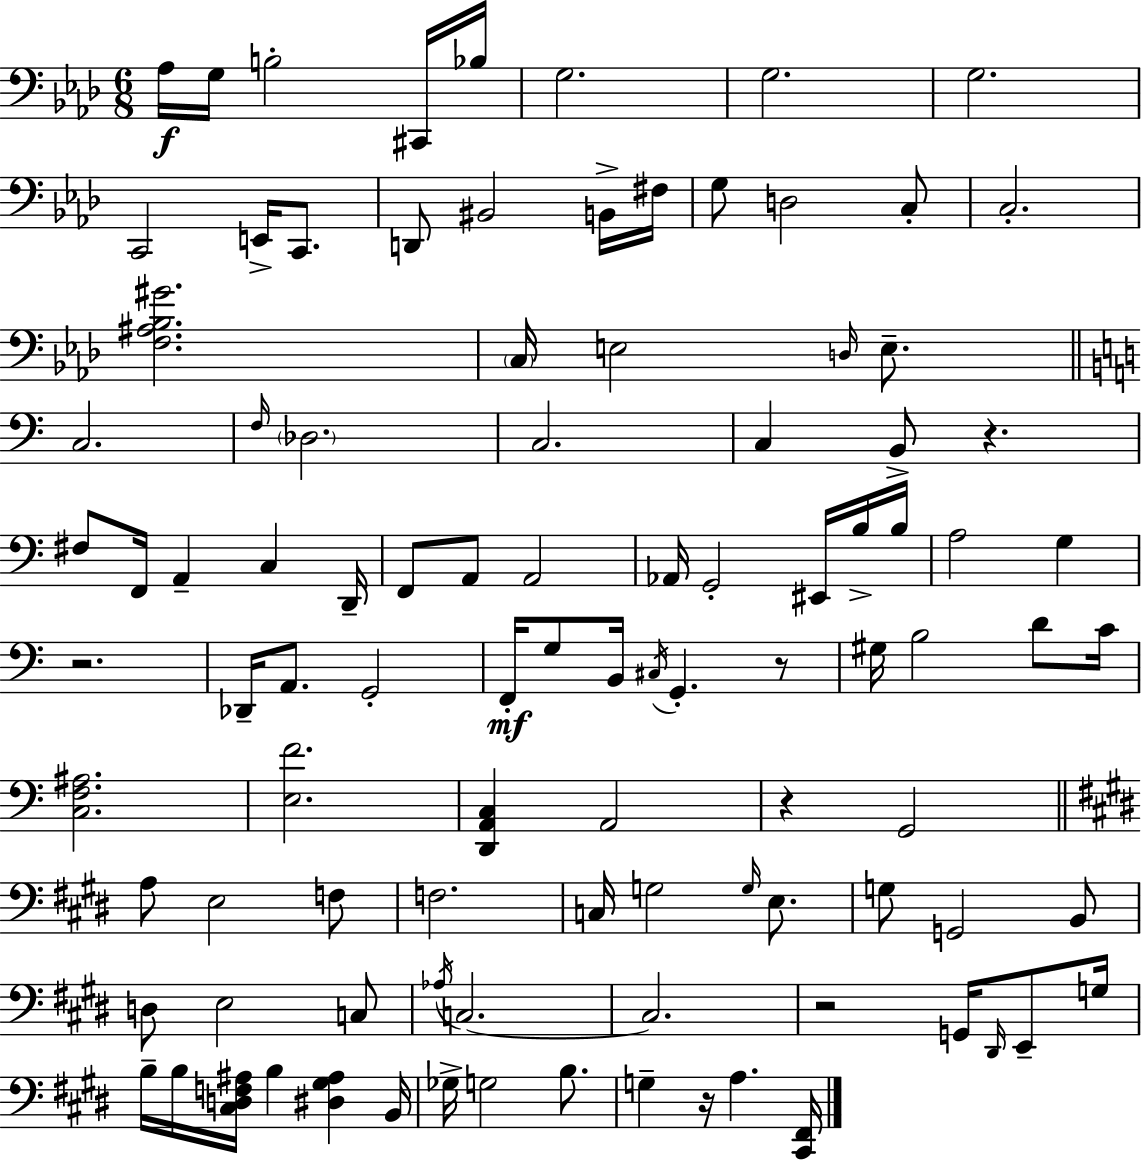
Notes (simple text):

Ab3/s G3/s B3/h C#2/s Bb3/s G3/h. G3/h. G3/h. C2/h E2/s C2/e. D2/e B#2/h B2/s F#3/s G3/e D3/h C3/e C3/h. [F3,A#3,Bb3,G#4]/h. C3/s E3/h {D3/s} E3/e. C3/h. {F3/s} Db3/h. C3/h. C3/q B2/e R/q. F#3/e F2/s A2/q C3/q D2/s F2/e A2/e A2/h Ab2/s G2/h E#2/s B3/s B3/s A3/h G3/q R/h. Db2/s A2/e. G2/h F2/s G3/e B2/s {C#3/s} G2/q. R/e G#3/s B3/h D4/e C4/s [C3,F3,A#3]/h. [E3,F4]/h. [D2,A2,C3]/q A2/h R/q G2/h A3/e E3/h F3/e F3/h. C3/s G3/h {G3/s} E3/e. G3/e G2/h B2/e D3/e E3/h C3/e {Ab3/s} C3/h. C3/h. R/h G2/s {D#2/s} E2/e G3/s B3/s B3/s [C#3,D3,F3,A#3]/s B3/q [D#3,G#3,A#3]/q B2/s Gb3/s G3/h B3/e. G3/q R/s A3/q. [C#2,F#2]/s